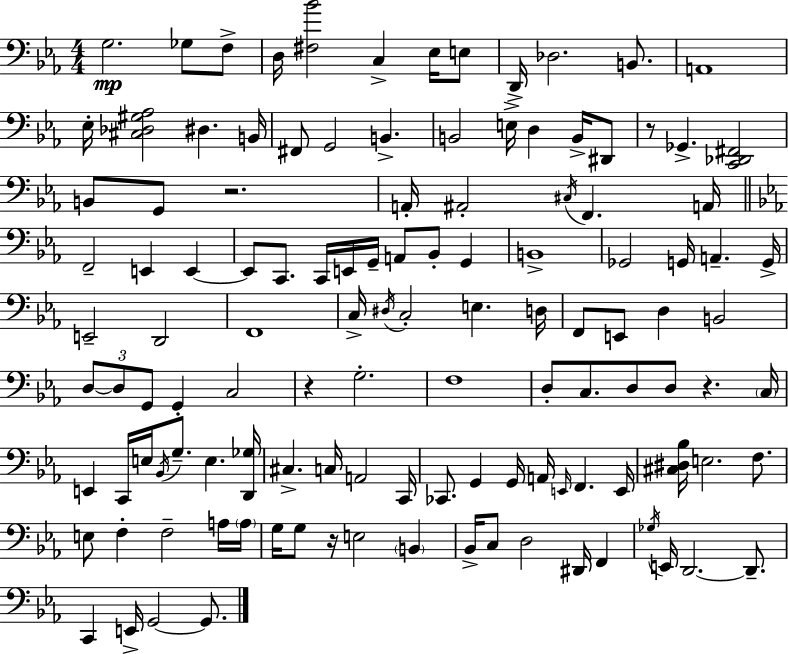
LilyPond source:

{
  \clef bass
  \numericTimeSignature
  \time 4/4
  \key c \minor
  g2.\mp ges8 f8-> | d16 <fis bes'>2 c4-> ees16 e8 | d,16-> des2. b,8. | a,1 | \break ees16-. <cis des gis aes>2 dis4. b,16 | fis,8 g,2 b,4.-> | b,2 e16-> d4 b,16-> dis,8 | r8 ges,4.-> <c, des, fis,>2 | \break b,8 g,8 r2. | a,16-. ais,2-. \acciaccatura { cis16 } f,4. a,16 | \bar "||" \break \key c \minor f,2-- e,4 e,4~ | e,8 c,8. c,16 e,16 g,16-- a,8 bes,8-. g,4 | b,1-> | ges,2 g,16 a,4.-- g,16-> | \break e,2-- d,2 | f,1 | c16-> \acciaccatura { dis16 } c2-. e4. d16 | f,8 e,8 d4 b,2 | \break \tuplet 3/2 { d8~ d8 g,8 } g,4-. c2 | r4 g2.-. | f1 | d8-. c8. d8 d8 r4. \parenthesize c16 | \break e,4 c,16 e16 \acciaccatura { bes,16 } g8.-- e4. <d, ges>16 | cis4.-> c16 a,2 c,16 | ces,8. g,4 g,16 a,16 \grace { e,16 } f,4. e,16 | <cis dis bes>16 e2. f8. | \break e8 f4-. f2-- a16 \parenthesize a16 | g16 g8 r16 e2 \parenthesize b,4 | bes,16-> c8 d2 dis,16 f,4 | \acciaccatura { ges16 } e,16 d,2.~ d,8.-- | \break c,4 e,16-> g,2~ g,8. | \bar "|."
}